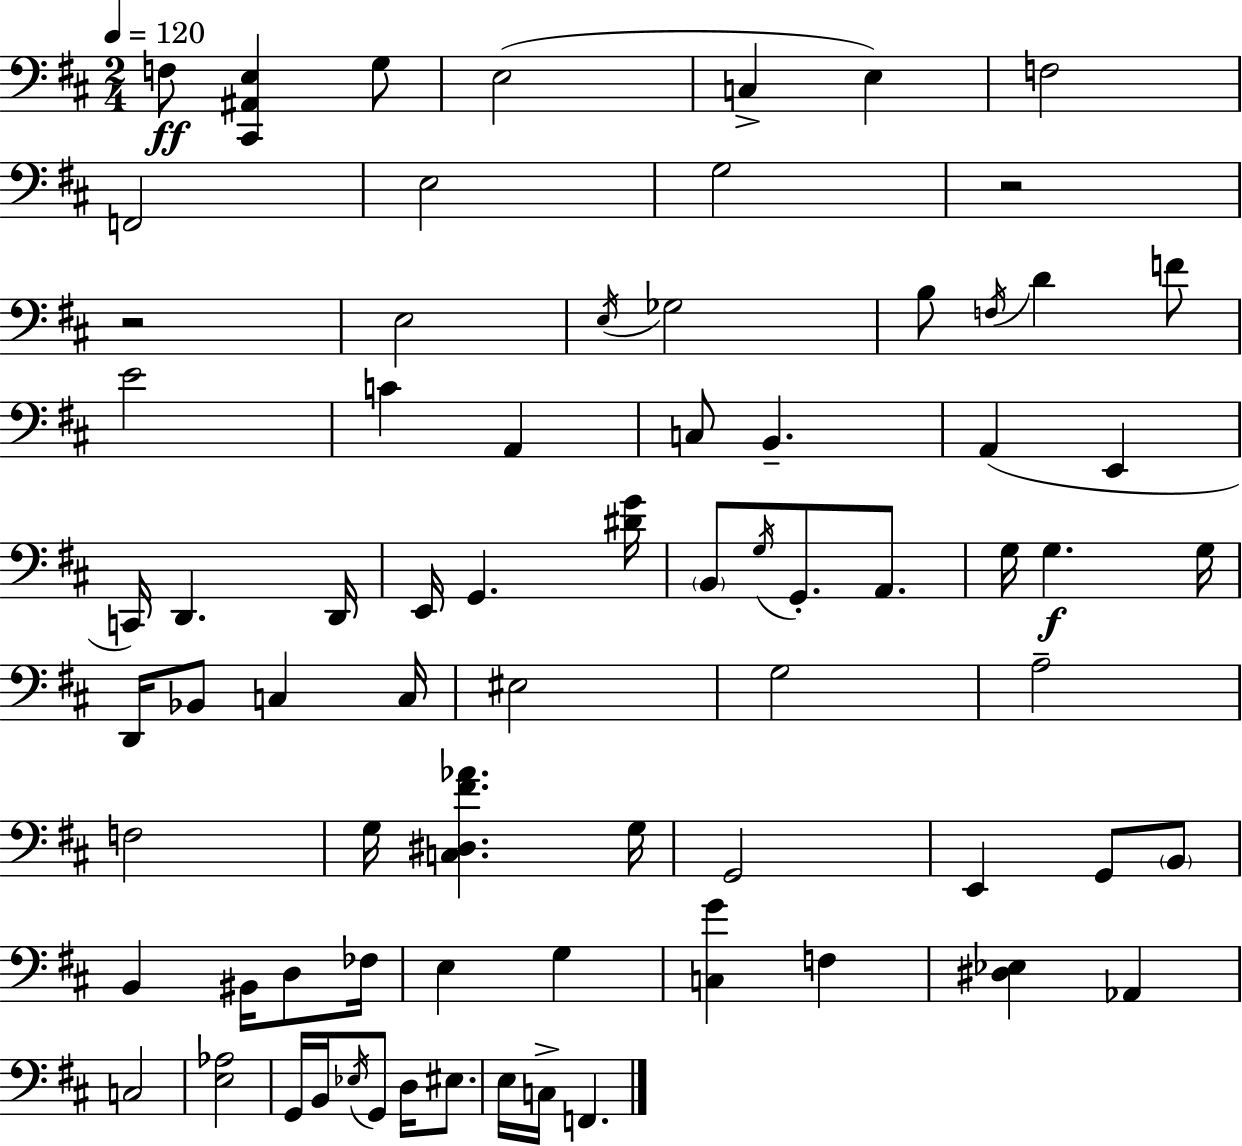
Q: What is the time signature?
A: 2/4